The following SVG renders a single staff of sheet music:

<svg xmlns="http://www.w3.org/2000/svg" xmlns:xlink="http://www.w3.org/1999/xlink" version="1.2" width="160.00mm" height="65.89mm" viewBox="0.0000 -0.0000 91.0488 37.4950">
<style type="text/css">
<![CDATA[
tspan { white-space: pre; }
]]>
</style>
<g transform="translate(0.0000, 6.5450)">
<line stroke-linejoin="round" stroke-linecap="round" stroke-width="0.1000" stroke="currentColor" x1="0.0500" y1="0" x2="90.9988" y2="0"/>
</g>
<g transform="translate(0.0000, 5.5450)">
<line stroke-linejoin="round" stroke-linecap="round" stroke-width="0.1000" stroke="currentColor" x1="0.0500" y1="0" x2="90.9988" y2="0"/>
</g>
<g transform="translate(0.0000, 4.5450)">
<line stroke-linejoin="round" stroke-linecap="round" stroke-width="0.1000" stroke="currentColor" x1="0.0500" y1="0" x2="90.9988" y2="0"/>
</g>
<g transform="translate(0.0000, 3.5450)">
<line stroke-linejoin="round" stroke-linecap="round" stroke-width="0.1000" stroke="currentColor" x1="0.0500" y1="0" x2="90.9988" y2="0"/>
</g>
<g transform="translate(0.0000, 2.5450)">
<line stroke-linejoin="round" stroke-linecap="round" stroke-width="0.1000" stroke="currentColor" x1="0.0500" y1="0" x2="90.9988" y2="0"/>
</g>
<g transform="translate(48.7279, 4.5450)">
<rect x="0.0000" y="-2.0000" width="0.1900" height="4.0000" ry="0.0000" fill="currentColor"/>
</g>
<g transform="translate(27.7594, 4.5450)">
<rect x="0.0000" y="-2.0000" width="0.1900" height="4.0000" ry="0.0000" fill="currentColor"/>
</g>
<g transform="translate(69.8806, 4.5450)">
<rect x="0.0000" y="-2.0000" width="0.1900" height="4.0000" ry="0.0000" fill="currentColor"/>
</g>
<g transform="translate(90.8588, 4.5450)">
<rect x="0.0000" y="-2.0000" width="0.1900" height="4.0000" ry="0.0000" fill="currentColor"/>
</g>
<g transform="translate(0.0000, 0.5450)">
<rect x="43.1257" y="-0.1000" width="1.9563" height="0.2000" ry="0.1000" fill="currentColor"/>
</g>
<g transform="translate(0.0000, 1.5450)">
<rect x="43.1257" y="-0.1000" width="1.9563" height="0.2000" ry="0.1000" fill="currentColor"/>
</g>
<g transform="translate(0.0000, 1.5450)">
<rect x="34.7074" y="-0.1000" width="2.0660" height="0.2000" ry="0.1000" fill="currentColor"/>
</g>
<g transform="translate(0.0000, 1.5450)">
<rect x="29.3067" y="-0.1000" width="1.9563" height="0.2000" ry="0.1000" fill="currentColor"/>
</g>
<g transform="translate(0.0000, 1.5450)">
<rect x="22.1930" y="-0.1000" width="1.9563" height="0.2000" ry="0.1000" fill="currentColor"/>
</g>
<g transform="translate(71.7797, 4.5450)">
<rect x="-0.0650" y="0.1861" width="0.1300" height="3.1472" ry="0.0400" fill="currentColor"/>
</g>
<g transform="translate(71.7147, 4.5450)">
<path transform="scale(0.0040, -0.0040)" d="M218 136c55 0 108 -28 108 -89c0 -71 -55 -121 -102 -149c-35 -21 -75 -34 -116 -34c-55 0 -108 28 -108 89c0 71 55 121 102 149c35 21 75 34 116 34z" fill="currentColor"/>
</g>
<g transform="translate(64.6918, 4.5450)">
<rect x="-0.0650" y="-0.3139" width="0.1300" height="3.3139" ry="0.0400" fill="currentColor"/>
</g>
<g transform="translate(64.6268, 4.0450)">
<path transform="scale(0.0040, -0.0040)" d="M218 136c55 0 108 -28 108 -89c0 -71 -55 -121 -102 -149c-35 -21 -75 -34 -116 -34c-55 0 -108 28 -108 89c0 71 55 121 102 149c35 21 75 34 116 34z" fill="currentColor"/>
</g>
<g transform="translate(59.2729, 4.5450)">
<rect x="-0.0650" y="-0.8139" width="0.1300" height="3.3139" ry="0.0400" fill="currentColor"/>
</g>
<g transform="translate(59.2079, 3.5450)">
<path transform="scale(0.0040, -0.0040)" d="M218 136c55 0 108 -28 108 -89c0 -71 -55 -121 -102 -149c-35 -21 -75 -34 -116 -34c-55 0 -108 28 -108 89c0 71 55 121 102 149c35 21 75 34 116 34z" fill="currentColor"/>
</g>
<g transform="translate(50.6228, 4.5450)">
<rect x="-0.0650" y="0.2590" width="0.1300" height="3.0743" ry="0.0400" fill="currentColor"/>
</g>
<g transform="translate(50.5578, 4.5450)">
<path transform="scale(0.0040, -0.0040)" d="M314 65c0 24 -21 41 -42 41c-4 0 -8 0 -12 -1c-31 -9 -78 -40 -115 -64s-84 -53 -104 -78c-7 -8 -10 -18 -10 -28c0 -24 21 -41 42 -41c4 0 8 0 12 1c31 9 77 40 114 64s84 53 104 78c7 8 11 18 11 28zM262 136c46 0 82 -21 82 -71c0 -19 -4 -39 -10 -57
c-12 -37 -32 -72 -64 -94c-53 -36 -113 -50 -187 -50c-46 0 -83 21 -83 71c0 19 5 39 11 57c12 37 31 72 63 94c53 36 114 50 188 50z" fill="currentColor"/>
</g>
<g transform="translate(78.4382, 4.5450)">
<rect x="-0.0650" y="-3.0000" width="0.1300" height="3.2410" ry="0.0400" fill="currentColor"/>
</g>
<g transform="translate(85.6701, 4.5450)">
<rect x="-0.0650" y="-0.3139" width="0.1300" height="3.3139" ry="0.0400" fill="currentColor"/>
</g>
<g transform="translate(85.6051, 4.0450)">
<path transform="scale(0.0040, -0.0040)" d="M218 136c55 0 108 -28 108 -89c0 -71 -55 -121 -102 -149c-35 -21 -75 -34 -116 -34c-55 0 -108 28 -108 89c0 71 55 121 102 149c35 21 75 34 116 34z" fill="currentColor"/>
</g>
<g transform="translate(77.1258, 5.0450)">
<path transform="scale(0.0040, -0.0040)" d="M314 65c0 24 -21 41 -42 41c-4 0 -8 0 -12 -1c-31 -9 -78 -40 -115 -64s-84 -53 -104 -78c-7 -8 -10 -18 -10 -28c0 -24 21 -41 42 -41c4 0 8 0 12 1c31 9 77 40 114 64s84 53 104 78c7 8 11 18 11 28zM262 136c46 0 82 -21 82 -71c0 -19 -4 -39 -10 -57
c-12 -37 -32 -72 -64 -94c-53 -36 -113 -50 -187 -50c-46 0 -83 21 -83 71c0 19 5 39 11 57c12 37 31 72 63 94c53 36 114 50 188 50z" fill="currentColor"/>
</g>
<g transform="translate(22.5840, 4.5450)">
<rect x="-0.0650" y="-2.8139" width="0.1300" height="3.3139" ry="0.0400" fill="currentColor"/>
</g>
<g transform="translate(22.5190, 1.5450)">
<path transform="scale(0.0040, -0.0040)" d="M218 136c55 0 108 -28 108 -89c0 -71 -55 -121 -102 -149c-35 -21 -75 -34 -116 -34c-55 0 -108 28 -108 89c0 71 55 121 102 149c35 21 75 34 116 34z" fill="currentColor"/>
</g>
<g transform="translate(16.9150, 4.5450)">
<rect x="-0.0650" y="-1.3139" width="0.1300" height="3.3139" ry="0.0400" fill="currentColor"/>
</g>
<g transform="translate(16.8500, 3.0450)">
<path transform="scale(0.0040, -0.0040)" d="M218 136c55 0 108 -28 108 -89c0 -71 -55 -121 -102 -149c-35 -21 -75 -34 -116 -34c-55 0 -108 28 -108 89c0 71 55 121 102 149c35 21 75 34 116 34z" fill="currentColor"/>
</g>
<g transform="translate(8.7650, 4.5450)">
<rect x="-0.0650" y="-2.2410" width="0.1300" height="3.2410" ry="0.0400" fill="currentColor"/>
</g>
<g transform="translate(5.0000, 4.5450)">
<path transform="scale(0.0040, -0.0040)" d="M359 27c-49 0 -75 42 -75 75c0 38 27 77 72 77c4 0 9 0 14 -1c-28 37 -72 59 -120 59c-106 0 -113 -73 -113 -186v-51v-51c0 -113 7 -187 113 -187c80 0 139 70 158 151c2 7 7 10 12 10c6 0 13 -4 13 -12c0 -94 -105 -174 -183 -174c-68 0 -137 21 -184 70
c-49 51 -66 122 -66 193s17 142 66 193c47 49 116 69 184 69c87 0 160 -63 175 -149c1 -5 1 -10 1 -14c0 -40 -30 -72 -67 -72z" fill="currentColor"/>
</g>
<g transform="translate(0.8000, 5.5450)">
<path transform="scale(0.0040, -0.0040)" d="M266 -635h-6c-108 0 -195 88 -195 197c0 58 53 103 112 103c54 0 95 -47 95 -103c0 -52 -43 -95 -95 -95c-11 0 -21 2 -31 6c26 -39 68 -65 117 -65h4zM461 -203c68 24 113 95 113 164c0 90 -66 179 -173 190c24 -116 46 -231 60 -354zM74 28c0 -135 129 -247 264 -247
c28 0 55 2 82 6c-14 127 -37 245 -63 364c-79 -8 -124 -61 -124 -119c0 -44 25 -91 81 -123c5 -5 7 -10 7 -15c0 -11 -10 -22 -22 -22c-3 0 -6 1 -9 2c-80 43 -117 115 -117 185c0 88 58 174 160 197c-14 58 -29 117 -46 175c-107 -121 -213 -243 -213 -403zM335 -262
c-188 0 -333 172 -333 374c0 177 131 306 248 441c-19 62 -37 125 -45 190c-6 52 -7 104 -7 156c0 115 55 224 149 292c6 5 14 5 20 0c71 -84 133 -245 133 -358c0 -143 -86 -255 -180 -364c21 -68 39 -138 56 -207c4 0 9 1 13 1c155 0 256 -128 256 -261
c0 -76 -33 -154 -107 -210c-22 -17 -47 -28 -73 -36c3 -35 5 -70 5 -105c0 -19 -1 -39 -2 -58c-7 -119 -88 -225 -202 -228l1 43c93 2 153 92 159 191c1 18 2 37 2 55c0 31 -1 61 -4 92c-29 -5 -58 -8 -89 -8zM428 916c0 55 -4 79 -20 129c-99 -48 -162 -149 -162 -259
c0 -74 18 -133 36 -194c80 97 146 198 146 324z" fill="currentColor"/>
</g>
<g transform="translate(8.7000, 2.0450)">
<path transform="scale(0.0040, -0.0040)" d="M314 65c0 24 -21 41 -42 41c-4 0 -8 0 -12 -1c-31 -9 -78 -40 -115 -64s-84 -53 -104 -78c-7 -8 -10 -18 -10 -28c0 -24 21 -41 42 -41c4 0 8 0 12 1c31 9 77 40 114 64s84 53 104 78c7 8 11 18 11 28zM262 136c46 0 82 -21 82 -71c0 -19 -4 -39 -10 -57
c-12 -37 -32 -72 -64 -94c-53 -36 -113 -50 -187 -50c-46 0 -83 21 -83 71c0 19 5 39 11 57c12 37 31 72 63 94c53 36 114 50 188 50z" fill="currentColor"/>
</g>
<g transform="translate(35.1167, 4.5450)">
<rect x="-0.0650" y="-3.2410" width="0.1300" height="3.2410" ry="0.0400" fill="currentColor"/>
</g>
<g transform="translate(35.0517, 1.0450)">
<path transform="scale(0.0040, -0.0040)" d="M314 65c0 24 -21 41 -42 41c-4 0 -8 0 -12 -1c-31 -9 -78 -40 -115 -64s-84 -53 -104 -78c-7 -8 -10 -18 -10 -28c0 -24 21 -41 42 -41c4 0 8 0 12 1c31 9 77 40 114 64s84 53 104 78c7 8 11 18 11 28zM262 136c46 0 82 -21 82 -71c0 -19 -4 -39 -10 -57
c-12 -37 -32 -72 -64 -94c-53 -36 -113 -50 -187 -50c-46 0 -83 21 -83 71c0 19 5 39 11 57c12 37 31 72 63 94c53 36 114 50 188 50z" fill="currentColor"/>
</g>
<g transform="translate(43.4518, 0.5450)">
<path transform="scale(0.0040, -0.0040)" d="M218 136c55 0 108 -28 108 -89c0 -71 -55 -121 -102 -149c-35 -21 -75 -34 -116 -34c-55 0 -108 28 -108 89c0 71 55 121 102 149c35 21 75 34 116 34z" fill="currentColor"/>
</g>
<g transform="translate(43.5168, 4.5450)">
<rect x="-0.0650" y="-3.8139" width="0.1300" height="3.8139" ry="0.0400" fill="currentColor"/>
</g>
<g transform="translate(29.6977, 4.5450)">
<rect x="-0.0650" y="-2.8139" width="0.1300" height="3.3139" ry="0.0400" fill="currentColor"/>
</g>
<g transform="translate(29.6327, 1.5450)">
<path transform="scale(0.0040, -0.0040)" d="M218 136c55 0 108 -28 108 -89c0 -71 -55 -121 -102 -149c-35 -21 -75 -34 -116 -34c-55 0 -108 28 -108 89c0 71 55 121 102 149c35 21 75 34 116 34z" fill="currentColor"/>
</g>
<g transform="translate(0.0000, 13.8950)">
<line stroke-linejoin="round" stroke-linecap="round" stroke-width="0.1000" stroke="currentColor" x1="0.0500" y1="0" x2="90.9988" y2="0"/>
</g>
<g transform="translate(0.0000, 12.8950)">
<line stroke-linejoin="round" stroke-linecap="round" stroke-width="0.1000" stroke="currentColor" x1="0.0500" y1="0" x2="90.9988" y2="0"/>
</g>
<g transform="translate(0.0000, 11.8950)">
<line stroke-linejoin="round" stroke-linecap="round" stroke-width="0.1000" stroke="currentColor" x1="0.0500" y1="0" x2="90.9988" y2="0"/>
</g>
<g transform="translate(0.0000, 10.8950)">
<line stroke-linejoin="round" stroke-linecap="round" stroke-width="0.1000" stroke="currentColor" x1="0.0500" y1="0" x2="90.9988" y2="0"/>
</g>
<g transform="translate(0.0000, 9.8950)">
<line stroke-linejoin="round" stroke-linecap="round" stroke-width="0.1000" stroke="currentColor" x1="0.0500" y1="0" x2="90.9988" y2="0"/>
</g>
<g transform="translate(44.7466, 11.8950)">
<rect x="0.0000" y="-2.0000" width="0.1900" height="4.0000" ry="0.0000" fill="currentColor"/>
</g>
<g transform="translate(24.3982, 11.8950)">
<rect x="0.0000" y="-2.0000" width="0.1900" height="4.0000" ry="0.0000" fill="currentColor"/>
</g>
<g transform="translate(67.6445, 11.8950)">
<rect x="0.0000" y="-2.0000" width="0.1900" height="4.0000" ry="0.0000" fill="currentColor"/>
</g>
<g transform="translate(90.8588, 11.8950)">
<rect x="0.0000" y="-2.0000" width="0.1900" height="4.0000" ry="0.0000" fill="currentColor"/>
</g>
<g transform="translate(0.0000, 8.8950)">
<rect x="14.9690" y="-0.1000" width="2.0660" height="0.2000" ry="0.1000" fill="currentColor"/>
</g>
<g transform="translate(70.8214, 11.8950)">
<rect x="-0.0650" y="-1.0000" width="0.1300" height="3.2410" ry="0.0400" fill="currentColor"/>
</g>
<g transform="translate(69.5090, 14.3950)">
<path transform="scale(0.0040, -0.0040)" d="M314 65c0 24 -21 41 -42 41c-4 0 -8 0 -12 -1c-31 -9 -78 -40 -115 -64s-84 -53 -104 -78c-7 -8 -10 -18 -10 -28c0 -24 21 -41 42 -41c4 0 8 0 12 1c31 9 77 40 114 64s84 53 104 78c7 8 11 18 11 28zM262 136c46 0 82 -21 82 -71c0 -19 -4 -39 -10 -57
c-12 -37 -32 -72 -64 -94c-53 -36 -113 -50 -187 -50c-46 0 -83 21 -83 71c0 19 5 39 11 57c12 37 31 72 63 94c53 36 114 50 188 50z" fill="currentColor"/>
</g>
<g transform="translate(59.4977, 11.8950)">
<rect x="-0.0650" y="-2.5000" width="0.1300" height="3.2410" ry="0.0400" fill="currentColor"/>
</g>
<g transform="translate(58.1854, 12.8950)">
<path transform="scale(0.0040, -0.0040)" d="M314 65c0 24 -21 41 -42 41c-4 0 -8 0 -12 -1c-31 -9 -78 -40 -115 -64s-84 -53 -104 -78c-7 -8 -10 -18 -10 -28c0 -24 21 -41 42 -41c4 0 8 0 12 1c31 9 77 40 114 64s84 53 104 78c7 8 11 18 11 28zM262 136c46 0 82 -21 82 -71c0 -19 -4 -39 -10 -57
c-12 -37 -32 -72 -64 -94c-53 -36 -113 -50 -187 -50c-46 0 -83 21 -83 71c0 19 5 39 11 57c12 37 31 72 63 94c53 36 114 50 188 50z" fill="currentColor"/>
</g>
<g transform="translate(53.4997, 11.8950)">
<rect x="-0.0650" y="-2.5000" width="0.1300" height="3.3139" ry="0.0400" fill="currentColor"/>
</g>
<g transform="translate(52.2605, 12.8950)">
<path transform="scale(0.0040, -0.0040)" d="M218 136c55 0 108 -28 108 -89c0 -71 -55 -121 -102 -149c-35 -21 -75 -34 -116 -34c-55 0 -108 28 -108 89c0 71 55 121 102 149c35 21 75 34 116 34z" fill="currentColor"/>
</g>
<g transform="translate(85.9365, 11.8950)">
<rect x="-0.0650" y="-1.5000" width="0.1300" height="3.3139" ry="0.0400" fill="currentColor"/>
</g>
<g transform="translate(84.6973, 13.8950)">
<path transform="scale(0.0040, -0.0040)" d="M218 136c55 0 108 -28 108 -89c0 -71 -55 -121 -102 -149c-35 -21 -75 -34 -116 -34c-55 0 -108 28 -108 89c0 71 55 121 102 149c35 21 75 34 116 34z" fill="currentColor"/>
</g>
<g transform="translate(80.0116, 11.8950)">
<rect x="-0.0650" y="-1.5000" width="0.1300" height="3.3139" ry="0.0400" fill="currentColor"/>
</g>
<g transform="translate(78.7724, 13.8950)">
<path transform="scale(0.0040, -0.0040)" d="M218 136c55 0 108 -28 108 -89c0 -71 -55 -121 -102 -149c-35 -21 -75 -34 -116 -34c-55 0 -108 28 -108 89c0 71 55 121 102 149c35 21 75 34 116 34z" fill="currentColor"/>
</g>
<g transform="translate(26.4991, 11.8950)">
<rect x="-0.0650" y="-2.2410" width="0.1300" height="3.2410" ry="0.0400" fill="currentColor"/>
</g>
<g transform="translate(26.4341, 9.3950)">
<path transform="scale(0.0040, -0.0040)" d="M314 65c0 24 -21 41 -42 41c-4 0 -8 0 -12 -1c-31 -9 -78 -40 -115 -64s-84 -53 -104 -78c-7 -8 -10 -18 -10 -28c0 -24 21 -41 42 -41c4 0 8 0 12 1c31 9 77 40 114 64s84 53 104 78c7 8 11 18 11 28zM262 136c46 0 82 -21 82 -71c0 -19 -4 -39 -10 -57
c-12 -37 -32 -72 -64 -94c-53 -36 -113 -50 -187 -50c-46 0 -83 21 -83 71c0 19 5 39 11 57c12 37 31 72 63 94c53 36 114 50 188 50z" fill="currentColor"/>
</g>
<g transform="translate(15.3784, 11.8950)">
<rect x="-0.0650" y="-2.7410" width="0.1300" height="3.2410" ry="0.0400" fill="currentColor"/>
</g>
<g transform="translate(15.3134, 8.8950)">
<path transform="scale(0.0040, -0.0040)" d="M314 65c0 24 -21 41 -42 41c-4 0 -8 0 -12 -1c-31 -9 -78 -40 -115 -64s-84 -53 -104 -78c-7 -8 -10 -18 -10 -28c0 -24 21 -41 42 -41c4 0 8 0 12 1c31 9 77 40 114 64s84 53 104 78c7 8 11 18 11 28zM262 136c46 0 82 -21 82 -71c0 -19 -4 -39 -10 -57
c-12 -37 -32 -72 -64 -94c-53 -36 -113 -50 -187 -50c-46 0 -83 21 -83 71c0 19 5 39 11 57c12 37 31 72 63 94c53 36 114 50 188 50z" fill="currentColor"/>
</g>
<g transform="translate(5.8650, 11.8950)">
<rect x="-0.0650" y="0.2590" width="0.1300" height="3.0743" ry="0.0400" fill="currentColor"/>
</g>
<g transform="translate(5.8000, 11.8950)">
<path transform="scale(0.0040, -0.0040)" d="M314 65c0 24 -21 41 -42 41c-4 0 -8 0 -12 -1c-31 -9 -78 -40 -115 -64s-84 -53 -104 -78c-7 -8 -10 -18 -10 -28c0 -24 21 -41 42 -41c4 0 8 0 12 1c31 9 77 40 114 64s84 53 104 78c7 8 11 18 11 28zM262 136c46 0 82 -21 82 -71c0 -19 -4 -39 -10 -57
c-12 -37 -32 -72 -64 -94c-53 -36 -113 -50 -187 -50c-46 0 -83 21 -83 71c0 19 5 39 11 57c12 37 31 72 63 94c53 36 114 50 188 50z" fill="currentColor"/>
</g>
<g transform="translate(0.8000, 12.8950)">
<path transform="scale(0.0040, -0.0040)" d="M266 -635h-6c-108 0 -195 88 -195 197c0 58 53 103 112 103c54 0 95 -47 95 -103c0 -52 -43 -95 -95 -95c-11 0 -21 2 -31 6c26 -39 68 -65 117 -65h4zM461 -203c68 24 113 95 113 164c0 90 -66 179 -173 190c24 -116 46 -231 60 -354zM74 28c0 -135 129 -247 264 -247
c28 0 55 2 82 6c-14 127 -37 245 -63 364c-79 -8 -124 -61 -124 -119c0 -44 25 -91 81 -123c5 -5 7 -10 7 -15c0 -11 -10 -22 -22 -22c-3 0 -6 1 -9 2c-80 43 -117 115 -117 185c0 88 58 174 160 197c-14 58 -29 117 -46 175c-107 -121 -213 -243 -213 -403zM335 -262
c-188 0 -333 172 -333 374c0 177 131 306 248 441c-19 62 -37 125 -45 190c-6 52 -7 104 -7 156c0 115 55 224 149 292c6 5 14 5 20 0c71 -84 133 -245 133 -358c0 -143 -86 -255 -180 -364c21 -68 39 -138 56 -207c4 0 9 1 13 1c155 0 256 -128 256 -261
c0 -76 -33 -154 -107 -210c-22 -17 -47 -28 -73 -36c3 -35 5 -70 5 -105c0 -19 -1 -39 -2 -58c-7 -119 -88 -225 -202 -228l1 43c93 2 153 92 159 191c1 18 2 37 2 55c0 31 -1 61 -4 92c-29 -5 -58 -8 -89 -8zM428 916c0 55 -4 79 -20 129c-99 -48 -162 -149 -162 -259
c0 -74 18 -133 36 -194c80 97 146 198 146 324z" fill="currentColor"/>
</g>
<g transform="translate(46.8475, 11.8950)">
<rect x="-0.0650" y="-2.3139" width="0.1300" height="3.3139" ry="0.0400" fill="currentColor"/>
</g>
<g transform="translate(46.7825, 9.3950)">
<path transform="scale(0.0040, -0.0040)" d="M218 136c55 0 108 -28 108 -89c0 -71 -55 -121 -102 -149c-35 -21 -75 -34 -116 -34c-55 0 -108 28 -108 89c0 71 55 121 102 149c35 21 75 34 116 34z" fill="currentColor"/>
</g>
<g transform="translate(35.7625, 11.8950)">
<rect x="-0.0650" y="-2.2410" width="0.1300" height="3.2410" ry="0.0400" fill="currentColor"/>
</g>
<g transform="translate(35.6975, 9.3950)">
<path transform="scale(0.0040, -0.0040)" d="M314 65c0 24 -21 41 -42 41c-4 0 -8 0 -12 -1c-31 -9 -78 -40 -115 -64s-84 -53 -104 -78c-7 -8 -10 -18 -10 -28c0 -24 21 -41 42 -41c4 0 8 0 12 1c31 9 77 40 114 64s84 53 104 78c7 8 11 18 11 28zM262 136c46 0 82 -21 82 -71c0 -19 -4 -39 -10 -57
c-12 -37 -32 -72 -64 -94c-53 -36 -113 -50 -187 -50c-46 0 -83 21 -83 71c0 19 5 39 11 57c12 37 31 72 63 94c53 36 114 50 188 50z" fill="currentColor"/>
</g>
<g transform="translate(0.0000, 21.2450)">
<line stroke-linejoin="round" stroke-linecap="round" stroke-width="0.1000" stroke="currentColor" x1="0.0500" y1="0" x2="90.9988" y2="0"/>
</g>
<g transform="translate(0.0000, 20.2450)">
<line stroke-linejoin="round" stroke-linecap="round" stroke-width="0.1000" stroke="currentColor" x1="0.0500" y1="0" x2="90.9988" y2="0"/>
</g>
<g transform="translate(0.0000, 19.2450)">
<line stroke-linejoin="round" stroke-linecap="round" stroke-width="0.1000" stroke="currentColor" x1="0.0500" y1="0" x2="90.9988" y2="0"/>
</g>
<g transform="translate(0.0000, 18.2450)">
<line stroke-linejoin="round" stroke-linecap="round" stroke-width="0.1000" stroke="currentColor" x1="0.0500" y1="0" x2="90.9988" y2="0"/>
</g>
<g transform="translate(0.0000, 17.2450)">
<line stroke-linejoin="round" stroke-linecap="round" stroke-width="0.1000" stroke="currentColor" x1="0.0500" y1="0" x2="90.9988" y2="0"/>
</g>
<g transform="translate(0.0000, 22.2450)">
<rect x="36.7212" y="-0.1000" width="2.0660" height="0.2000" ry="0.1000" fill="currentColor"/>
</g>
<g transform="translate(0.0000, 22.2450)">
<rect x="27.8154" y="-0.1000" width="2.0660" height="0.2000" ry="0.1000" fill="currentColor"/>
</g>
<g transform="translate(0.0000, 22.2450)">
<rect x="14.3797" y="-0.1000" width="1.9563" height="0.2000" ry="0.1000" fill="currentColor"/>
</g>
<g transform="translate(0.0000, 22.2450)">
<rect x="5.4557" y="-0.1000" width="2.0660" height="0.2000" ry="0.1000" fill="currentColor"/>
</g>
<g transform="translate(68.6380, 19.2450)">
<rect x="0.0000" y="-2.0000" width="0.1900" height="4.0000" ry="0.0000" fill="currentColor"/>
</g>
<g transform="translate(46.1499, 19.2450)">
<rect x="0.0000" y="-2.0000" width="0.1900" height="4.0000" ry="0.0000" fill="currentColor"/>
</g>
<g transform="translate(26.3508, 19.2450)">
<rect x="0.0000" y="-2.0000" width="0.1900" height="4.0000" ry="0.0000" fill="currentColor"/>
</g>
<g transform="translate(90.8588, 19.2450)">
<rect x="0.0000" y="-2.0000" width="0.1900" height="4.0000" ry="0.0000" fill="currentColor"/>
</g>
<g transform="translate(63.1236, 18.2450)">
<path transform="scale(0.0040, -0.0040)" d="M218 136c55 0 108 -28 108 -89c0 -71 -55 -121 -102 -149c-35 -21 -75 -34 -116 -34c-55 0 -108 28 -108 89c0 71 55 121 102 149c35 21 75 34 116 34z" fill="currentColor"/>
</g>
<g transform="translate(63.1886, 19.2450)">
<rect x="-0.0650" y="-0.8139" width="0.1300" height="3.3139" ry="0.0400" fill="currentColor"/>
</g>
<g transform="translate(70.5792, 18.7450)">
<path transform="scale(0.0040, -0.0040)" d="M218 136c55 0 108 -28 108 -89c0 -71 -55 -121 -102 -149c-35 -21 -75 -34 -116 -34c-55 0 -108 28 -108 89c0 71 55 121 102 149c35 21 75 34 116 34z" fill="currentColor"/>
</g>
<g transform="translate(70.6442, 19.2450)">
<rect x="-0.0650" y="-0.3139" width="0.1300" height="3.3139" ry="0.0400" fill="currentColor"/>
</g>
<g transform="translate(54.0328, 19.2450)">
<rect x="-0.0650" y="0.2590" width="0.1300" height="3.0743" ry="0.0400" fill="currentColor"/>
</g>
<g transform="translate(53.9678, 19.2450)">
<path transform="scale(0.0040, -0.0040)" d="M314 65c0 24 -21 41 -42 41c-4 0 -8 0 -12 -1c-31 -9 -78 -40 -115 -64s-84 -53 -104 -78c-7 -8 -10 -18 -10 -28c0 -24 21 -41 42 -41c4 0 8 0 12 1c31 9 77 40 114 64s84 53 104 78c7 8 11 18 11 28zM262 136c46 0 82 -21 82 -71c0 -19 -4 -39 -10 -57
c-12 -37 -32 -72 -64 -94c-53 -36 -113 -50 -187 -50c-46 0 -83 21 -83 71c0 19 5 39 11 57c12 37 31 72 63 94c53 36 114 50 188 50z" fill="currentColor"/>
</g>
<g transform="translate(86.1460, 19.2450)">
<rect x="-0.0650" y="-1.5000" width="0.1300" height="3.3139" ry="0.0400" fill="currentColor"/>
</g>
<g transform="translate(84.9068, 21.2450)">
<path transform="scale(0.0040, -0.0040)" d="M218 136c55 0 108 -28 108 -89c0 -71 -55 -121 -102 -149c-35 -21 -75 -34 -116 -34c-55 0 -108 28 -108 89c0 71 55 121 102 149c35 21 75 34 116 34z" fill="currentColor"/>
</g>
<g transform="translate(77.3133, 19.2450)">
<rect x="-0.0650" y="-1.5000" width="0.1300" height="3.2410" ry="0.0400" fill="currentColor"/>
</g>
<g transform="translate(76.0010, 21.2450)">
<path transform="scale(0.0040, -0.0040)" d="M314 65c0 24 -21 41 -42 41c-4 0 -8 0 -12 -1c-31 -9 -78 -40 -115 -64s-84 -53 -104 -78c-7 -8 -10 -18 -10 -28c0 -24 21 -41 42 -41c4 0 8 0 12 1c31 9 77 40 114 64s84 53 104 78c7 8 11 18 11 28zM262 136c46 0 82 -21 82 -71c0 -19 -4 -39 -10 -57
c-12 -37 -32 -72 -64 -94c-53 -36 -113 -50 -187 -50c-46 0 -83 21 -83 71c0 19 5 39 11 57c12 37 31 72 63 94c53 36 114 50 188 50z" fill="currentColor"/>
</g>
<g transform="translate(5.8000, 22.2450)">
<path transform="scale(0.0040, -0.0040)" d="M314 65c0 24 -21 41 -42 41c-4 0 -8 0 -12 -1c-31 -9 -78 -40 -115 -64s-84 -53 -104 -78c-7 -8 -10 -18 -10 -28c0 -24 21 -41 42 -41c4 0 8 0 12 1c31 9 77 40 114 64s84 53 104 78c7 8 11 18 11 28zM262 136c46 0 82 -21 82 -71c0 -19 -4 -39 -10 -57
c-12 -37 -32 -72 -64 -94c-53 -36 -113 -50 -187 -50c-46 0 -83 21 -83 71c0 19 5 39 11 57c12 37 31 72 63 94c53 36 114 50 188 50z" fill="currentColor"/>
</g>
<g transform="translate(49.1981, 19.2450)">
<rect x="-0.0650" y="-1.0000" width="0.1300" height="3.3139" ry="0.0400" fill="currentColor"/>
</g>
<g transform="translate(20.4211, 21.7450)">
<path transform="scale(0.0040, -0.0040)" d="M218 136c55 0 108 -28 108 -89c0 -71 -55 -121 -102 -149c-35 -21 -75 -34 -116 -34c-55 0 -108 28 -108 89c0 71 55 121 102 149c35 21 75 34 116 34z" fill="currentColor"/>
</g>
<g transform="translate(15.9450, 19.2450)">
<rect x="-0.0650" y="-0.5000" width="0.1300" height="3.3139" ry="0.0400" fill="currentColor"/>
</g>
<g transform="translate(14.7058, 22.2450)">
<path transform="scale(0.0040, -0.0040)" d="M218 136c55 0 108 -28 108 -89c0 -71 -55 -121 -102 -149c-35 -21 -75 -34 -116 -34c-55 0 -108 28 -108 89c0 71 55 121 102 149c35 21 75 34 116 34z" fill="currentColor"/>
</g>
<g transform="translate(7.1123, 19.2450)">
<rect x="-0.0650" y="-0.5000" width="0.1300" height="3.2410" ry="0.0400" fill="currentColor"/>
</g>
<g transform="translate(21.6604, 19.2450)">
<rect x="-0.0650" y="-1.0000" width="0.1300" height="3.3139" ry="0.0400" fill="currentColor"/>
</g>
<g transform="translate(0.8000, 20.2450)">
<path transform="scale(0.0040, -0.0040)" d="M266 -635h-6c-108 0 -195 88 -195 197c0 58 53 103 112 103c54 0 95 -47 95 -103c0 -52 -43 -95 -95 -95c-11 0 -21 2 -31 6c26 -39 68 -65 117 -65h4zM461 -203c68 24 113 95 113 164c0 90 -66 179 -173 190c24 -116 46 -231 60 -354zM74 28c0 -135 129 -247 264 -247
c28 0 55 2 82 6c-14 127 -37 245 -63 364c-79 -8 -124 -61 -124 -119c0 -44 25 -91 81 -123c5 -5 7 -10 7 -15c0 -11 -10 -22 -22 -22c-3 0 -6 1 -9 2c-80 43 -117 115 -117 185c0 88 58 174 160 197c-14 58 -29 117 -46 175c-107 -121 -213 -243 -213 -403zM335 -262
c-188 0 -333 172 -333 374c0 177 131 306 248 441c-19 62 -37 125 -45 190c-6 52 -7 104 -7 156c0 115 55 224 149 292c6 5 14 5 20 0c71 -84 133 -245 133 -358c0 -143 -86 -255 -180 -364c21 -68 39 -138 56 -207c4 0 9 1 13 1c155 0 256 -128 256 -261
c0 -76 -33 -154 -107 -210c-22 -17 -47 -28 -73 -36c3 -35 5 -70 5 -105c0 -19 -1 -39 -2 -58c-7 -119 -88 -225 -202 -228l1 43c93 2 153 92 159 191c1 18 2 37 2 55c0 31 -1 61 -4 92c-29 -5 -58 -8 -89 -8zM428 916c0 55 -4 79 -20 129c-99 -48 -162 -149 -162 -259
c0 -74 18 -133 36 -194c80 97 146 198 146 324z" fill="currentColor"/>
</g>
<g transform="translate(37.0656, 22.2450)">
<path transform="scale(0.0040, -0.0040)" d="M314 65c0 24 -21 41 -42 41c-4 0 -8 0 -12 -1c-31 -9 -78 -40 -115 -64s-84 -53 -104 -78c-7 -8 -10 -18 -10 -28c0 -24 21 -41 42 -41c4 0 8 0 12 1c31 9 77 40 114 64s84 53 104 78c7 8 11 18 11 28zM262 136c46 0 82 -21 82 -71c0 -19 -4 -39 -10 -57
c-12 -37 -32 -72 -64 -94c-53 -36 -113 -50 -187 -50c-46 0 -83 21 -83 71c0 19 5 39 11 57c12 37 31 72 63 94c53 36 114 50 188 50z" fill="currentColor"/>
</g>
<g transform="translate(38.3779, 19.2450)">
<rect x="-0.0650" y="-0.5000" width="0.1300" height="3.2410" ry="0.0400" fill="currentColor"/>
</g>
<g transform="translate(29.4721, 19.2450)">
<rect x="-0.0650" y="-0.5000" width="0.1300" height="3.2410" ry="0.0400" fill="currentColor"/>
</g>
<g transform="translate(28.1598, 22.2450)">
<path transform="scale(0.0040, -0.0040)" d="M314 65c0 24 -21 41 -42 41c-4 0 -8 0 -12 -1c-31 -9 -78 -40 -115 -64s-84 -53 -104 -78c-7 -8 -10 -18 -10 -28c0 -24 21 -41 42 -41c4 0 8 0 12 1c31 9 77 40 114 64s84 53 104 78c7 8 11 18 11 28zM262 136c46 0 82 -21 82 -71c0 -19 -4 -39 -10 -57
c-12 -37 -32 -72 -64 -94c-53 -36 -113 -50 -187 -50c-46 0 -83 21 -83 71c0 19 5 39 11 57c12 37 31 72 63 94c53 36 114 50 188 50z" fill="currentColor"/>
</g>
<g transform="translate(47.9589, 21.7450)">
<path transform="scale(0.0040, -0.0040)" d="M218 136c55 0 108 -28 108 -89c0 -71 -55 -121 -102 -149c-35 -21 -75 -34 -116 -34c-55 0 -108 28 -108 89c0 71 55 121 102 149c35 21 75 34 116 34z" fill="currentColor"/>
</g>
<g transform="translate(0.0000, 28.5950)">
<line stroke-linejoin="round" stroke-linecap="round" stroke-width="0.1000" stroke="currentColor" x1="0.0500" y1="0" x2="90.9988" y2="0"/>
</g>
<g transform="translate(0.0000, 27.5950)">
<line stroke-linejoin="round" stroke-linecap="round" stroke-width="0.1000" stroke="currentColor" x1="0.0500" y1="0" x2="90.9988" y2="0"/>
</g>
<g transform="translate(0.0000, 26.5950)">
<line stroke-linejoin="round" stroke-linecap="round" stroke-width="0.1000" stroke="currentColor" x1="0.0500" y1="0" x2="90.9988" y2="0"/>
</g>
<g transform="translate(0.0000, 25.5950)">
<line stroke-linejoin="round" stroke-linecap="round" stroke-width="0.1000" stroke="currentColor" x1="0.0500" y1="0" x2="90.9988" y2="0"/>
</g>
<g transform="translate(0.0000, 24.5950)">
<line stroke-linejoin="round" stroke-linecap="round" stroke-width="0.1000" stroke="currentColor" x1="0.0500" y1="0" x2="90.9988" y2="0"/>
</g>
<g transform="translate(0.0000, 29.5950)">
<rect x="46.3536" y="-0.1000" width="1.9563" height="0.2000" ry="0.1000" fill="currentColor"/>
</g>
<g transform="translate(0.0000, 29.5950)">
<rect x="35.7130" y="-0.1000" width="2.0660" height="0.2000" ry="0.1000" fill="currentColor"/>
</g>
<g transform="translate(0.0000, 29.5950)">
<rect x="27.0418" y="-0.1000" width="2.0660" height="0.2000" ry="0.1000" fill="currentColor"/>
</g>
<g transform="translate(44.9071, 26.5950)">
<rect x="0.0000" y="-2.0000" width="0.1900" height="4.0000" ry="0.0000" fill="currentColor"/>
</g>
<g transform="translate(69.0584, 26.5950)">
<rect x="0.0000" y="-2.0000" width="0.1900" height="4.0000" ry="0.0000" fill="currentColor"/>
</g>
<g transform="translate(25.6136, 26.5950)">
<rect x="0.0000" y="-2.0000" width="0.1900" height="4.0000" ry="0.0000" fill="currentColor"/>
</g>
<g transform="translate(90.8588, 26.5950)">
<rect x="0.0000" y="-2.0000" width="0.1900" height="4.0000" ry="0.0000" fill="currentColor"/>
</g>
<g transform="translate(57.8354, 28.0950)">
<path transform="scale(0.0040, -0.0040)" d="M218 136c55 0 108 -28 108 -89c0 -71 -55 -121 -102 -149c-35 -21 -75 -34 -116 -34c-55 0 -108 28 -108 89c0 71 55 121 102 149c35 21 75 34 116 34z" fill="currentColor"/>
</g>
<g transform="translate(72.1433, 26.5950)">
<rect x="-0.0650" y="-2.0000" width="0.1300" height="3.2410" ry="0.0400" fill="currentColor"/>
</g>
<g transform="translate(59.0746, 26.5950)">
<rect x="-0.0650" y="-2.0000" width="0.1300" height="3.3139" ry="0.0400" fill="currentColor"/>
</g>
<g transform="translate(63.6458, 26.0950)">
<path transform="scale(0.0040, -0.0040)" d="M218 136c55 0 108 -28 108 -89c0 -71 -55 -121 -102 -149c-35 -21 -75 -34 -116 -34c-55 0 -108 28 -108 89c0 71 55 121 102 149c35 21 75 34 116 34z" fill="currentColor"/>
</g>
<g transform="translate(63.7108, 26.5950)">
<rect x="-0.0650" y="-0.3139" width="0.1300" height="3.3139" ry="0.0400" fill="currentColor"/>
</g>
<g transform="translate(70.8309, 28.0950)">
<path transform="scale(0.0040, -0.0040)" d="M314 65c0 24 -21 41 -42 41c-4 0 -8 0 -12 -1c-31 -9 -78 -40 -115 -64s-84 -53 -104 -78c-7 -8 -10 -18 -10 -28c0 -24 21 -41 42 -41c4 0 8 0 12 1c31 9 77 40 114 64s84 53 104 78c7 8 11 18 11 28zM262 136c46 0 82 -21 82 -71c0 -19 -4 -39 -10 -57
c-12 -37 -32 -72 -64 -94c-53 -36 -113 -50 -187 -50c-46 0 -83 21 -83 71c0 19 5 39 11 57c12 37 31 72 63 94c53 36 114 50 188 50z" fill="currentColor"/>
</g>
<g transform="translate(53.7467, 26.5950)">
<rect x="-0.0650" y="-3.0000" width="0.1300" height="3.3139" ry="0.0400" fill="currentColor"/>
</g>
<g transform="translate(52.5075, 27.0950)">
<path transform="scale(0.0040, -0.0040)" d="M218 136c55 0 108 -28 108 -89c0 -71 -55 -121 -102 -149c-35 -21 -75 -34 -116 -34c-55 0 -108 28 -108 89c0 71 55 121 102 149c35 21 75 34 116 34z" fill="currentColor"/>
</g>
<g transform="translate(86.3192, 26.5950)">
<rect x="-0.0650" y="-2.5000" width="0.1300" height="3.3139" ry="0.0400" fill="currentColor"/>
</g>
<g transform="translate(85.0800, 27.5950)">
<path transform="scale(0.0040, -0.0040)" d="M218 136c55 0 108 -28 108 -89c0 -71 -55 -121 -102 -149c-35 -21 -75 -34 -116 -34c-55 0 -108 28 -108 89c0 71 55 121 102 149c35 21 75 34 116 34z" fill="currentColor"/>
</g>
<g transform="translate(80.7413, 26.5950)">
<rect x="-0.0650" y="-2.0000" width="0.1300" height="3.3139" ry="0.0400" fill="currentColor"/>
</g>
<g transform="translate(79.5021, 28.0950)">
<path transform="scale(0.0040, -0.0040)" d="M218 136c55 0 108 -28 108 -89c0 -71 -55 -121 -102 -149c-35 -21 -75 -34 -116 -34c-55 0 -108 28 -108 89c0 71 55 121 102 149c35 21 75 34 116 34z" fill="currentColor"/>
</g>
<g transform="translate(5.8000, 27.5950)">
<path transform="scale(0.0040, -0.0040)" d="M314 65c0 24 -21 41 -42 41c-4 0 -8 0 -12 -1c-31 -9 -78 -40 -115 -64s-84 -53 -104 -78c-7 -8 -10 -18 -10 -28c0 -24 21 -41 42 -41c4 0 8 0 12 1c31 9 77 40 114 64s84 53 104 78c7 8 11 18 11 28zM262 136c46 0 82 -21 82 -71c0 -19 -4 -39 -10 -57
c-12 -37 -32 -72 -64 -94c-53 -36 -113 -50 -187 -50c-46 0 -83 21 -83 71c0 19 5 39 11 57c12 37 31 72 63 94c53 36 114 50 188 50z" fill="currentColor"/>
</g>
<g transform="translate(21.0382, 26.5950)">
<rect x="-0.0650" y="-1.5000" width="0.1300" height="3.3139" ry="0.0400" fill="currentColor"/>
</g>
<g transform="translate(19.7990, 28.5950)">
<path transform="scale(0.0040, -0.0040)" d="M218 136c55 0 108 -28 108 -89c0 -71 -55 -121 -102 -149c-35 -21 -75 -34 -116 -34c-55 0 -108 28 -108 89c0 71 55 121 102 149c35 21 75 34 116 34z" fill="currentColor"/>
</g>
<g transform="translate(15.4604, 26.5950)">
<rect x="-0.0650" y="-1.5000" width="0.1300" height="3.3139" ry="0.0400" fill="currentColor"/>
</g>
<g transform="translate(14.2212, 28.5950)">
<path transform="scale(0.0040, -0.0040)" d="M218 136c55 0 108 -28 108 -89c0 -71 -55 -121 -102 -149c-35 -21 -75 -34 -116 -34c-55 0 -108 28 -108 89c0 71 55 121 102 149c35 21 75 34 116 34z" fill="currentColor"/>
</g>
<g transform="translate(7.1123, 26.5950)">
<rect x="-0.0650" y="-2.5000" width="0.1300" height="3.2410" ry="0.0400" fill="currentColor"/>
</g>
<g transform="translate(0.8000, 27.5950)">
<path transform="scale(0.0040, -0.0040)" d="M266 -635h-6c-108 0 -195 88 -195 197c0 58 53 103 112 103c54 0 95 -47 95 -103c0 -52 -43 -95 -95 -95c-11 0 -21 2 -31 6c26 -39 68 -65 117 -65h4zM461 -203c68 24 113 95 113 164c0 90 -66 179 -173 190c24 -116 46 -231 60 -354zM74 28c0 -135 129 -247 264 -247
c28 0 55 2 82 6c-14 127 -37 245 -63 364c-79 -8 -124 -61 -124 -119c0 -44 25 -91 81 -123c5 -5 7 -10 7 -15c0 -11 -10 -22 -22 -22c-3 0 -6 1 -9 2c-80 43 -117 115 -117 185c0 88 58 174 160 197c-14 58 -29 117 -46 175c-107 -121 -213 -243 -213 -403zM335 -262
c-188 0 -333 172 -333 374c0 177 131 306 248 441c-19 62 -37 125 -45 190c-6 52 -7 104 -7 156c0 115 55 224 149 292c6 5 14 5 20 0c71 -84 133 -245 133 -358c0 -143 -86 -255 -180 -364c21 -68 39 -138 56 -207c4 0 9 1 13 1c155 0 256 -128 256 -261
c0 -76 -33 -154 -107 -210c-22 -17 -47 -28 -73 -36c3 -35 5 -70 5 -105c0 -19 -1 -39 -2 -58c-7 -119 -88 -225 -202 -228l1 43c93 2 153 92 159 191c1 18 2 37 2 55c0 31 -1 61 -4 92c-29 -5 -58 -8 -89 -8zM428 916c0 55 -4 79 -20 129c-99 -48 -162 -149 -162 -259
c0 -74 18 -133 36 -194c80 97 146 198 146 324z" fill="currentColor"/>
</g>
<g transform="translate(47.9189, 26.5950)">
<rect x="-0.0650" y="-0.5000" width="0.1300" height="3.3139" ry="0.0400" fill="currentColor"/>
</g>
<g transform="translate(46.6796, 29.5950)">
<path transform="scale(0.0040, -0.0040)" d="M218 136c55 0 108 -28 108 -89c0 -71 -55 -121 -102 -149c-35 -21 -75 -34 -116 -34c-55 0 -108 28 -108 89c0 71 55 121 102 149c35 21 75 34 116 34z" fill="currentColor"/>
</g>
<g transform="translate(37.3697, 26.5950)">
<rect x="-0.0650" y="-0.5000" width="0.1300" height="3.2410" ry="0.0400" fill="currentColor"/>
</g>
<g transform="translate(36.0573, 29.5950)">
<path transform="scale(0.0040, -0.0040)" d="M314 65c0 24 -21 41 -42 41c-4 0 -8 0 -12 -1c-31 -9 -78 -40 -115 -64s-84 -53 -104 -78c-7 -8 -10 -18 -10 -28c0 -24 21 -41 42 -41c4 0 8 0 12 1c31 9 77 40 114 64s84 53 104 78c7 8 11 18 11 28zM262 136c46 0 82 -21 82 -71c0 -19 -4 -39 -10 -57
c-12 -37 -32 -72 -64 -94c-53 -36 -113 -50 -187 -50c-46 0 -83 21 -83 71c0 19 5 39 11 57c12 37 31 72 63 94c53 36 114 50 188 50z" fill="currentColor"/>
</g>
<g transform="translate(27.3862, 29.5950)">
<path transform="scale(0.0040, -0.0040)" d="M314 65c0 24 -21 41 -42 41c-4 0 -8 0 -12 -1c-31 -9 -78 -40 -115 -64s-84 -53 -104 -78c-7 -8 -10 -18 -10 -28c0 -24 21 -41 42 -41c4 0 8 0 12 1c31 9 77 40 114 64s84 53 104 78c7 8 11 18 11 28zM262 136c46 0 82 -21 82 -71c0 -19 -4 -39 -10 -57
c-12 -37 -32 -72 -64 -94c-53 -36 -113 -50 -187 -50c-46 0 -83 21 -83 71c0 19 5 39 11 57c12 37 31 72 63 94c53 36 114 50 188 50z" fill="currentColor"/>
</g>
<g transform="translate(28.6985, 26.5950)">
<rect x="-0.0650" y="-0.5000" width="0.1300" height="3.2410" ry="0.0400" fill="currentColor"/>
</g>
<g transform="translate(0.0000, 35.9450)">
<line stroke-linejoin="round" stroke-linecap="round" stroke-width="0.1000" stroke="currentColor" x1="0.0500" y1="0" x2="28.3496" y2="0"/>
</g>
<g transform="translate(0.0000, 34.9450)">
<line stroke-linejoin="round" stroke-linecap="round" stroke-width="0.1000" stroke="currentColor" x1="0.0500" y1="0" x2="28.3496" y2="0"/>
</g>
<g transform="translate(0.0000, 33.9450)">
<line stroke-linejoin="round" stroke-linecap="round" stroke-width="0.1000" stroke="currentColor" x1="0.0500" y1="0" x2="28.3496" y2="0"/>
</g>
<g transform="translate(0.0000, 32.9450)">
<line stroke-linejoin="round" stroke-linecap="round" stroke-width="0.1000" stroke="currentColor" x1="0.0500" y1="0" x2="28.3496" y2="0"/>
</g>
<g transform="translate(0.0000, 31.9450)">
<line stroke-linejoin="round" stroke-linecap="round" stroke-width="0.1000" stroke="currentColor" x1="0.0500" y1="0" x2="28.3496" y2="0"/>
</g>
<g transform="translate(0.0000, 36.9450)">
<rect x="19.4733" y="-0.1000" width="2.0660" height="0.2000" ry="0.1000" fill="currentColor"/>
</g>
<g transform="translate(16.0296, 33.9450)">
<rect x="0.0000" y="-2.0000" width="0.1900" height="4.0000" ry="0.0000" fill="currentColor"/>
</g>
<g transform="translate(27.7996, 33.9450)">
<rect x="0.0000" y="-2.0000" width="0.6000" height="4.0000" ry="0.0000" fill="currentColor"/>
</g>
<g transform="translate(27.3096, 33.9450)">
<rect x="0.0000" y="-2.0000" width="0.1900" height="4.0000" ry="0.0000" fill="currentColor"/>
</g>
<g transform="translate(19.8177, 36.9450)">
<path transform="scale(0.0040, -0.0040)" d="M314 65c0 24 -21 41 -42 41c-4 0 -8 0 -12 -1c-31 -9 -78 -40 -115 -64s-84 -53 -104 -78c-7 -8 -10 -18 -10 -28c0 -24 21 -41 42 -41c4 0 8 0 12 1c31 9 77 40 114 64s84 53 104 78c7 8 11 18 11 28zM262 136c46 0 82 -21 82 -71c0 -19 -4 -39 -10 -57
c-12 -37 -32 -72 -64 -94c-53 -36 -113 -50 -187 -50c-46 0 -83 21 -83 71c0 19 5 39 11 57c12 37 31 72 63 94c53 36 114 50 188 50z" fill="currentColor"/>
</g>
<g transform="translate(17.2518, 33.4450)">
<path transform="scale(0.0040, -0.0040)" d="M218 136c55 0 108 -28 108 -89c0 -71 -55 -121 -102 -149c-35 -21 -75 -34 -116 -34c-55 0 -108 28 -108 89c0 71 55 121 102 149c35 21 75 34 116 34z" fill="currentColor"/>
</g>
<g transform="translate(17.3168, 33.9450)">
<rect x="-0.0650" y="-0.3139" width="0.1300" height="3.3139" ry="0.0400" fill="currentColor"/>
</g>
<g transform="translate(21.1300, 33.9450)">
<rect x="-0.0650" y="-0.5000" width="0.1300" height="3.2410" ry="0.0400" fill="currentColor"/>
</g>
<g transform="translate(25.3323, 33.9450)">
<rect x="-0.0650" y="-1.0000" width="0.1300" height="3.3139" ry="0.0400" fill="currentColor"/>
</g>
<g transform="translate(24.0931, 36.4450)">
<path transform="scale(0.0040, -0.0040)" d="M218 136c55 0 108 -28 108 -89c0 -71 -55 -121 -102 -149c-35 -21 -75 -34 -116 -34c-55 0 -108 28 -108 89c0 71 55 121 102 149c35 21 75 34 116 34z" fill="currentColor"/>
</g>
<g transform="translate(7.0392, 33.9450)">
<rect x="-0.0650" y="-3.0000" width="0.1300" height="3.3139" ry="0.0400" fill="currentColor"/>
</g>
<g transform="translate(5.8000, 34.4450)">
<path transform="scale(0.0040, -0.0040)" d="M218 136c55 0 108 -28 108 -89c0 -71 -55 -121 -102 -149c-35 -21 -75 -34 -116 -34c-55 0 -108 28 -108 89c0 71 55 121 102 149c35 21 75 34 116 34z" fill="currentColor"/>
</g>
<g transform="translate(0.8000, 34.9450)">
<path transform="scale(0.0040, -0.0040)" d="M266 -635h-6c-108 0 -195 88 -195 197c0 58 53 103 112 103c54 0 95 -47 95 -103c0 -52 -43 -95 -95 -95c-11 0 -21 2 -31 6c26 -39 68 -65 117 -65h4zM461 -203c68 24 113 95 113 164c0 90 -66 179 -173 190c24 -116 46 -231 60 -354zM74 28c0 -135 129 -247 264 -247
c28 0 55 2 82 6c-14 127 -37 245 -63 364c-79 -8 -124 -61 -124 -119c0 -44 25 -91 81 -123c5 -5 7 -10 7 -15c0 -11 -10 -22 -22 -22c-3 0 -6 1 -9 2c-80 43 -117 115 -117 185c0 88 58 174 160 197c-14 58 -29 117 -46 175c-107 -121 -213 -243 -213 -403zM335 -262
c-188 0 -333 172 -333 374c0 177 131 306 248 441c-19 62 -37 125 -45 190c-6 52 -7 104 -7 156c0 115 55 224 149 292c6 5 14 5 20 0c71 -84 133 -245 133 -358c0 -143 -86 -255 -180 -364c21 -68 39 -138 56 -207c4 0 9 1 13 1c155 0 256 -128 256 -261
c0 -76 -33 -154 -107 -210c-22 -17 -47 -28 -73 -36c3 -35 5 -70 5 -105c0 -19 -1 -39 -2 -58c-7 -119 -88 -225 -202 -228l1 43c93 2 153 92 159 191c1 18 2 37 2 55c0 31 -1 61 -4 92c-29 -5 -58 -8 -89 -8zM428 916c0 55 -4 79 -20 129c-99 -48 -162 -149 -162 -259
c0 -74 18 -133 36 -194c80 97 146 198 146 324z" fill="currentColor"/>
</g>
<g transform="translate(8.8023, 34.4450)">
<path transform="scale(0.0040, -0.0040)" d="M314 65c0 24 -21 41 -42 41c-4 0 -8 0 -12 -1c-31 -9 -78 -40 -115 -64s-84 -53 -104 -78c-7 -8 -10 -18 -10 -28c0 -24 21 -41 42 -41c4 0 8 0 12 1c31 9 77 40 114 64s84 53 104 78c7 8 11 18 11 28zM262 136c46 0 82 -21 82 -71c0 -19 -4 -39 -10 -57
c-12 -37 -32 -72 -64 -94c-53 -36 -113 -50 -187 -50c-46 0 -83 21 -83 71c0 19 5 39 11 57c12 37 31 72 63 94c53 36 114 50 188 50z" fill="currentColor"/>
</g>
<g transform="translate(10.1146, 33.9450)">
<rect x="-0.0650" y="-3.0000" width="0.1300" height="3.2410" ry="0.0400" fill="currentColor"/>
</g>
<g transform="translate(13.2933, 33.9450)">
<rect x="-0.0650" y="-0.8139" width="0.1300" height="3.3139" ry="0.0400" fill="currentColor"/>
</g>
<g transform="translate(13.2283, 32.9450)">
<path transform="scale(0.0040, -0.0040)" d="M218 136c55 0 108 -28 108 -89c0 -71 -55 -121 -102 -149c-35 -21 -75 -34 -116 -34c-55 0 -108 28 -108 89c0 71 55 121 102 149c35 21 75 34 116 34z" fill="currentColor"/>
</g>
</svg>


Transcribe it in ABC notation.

X:1
T:
M:C
L:1/8
K:C
g4 e2 a2 | a2 b4 c'2 | B4 d2 c2 | B2 A4 c2 |
B4 a4 | g4 g4 | g2 G2 G4 | D4 E2 E2 |
C4 C2 D2 | C4 C4 | D2 B4 d2 | c2 E4 E2 |
G4 E2 E2 | C4 C4 | C2 A2 F2 c2 | F4 F2 G2 |
A2 A4 d2 | c2 C4 D2 |]